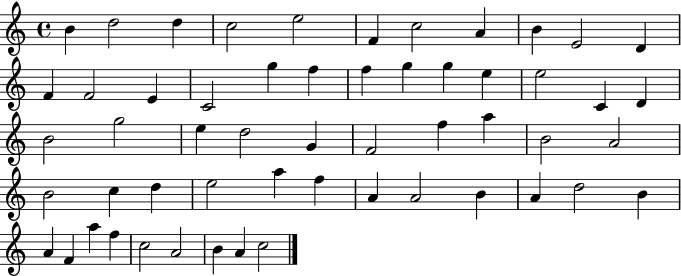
X:1
T:
M:C
L:1/8
K:C
B2 d4 d2 | c4 e4 | F2 c4 A2 | B2 E4 D2 |
F2 F4 E2 | C4 g2 f2 | f2 g2 g2 e2 | e4 C2 D2 |
B4 g4 | e2 d4 G2 | F4 f2 a2 | B4 A4 |
B4 c2 d2 | e4 a2 f2 | A2 A4 B2 | A2 d4 B2 |
A2 F2 a2 f2 | c4 A4 | B2 A2 c4 |]